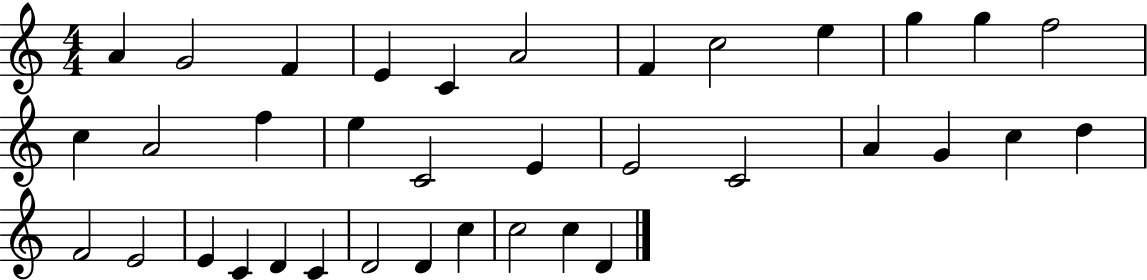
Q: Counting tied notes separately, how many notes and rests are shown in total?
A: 36